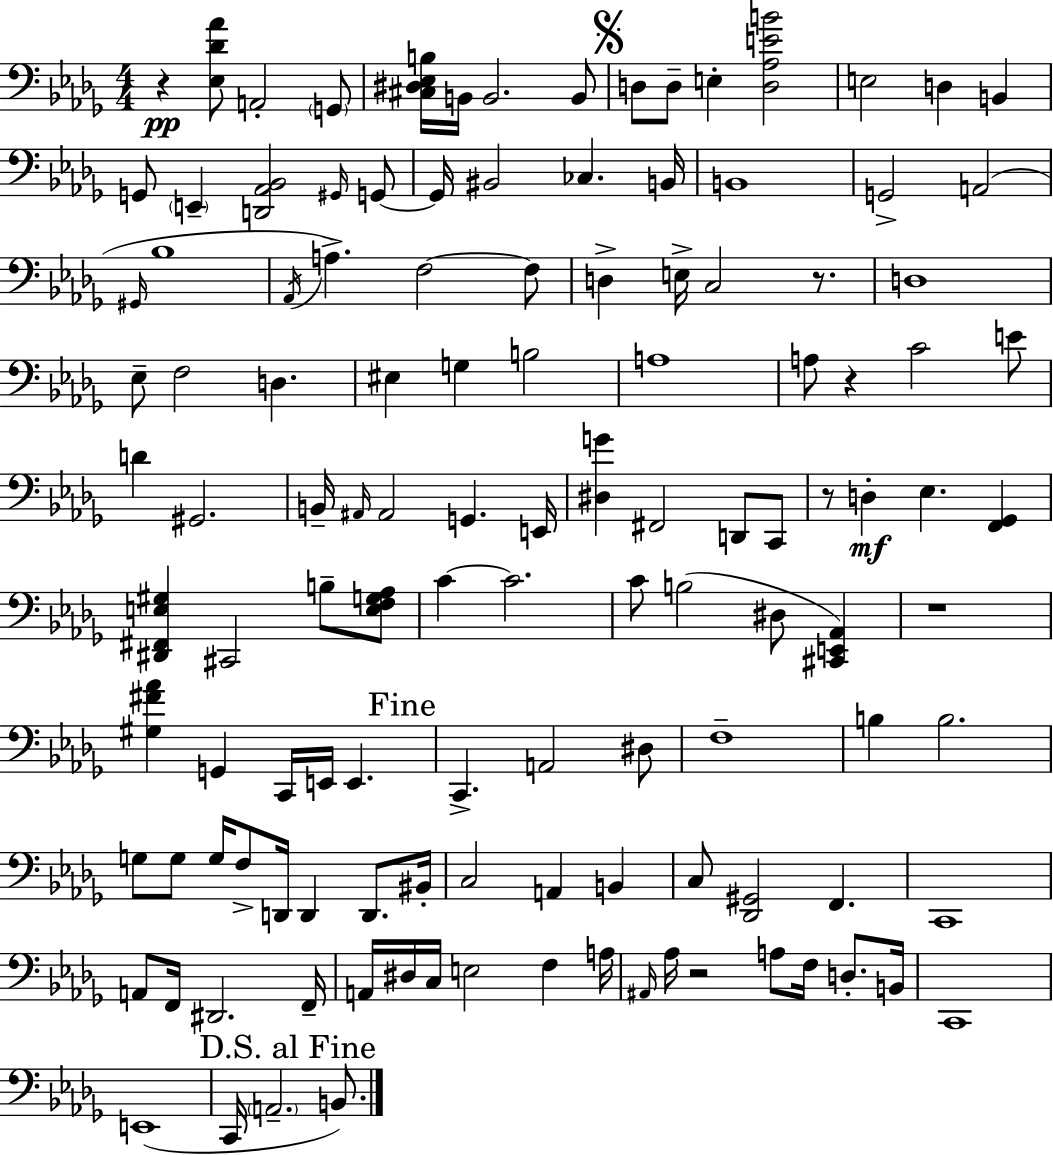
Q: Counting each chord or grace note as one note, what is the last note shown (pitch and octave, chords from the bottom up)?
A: B2